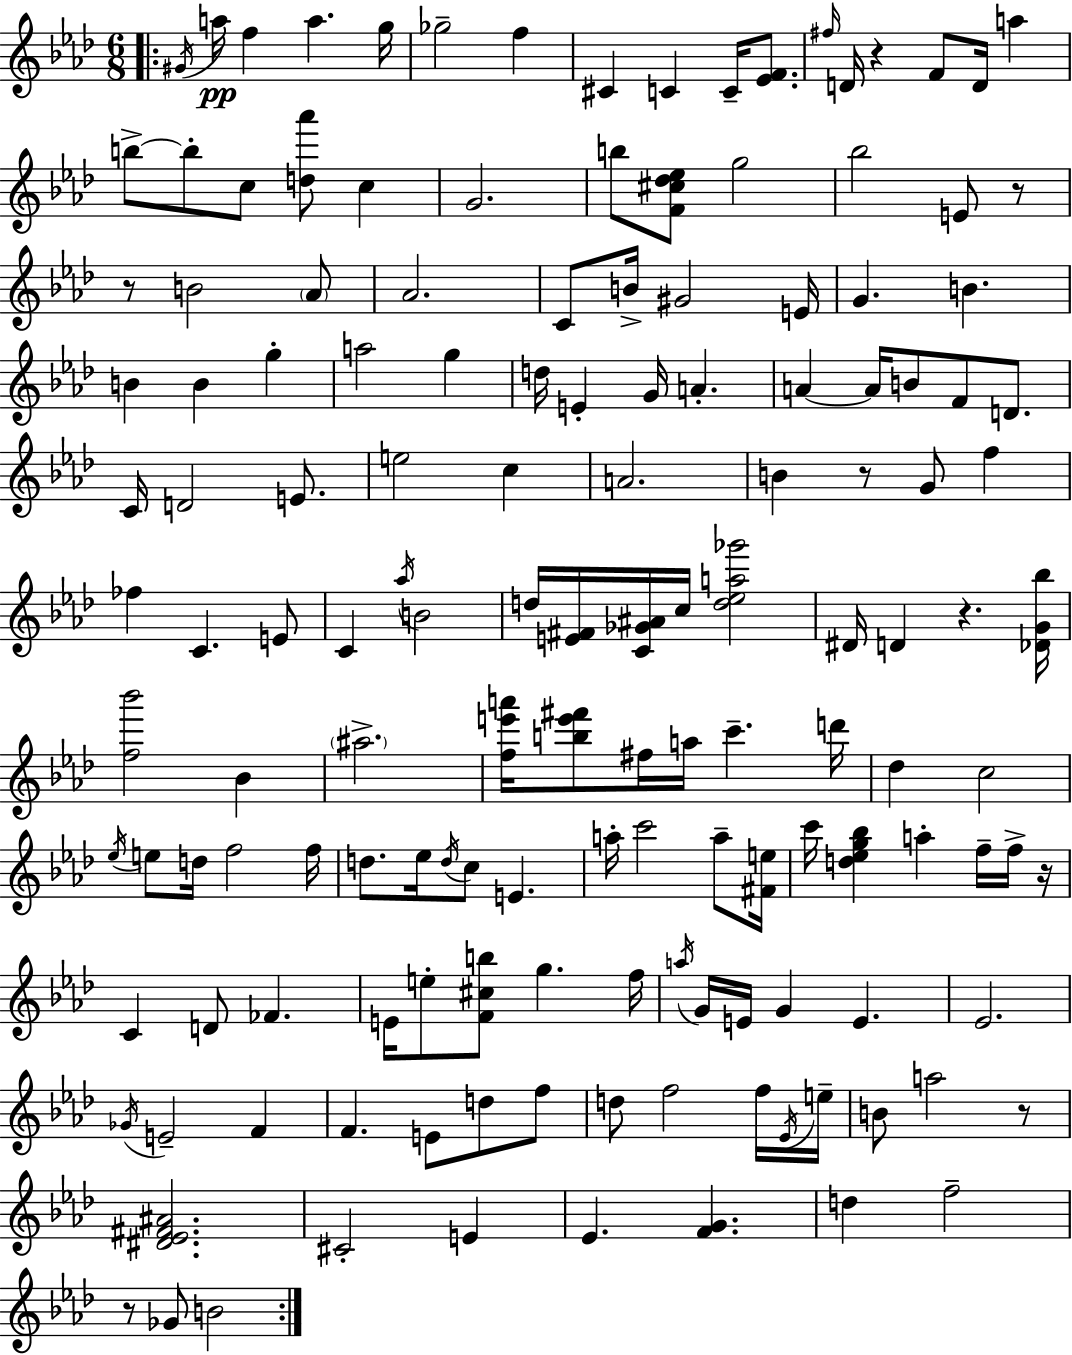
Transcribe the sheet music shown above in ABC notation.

X:1
T:
M:6/8
L:1/8
K:Fm
|: {/^G/2} !pp!=a/2 f2 =a3 =g/2 | !tenuto!_g4 f2 | ^C2 =C2 !tenuto!=C/2 [EF]3/2 | {^f/2} =D/2 z2 =F =D/2 =a2 |
!accent!=b- .=b c [=da'] c2 | G6 | =b [F^cde] g4 | b4 =E z |
z =B4 A | A6 | C !accent!=B/2 ^G4 =E/2 | G3 =B3 |
=B2 =B2 .g2 | =a4 g2 | =d/2 .=E2 G/2 .=A3 | =A2- =A/2 =B F =D3/2 |
C/2 =D4 =E3/2 | =e4 c2 | =A6 | =B2 z G f2 |
_f2 C3 =E | C2 {/a/2} =B4 | =d/2 [=E^F]/2 [C_G^A]/2 c/2 [=d_e=a_g']4 | ^D/2 =D2 z3 [_DGb]/2 |
[fb']4 B2 | !accent!^a6 | [f=e'=a']/2 [=b=e'^f'] ^f/2 =a/2 !tenuto!c'3 =d'/2 | d2 c4 |
{/e/2} =e =d/2 f4 f/2 | =d3/2 e/2 {/=d/2} c =E3 | .=a/2 c'4 !tenuto!=a [^F=e]/2 | c'/2 [=degb]2 .=a2 !tenuto!f/2 !accent!f/2 z/2 |
C2 =D _F3 | =E/2 .=e [F^c=b] g3 f/2 | {/=a/2} G/2 =E/2 G2 =E3 | E6 |
{/_G/2} !tenuto!=E4 F2 | F3 =E =d f | =d f4 f/2 {/E/2} !tenuto!=e/2 | =B =a4 z |
[^DE^F^A]6 | .^C4 =E2 | E3 [FG]3 | =d2 !tenuto!f4 |
z _G =B4 :|